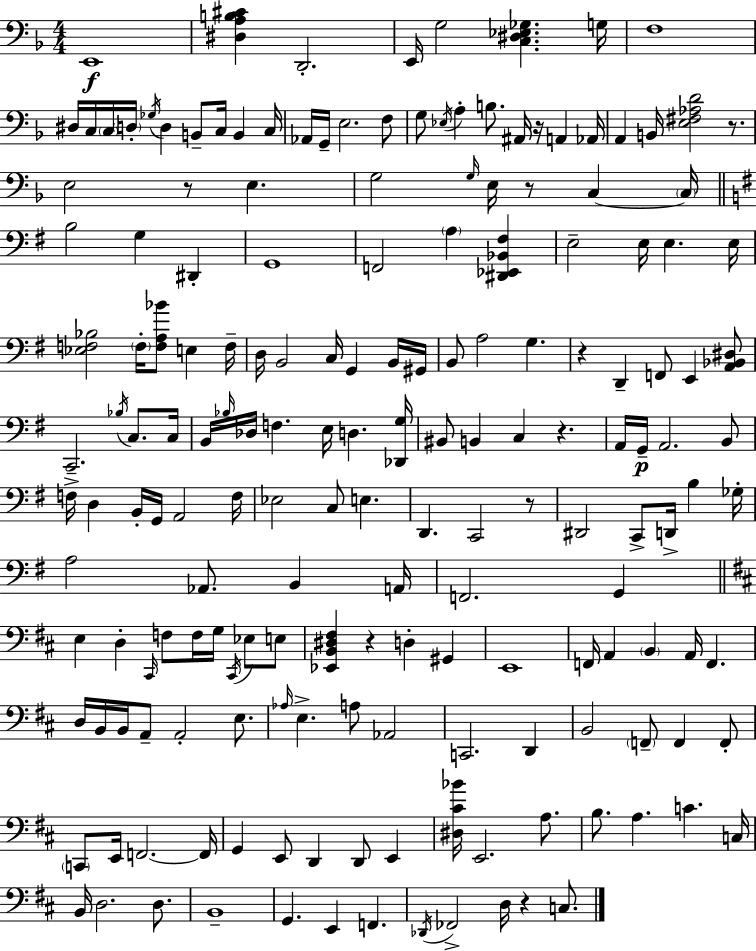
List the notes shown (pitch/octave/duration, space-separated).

E2/w [D#3,A3,B3,C#4]/q D2/h. E2/s G3/h [C3,D#3,Eb3,Gb3]/q. G3/s F3/w D#3/s C3/s C3/s D3/s {Gb3/s} D3/q B2/e C3/s B2/q C3/s Ab2/s G2/s E3/h. F3/e G3/e {Eb3/s} A3/q B3/e. A#2/s R/s A2/q Ab2/s A2/q B2/s [E3,F#3,Ab3,D4]/h R/e. E3/h R/e E3/q. G3/h {G3/s} E3/s R/e C3/q C3/s B3/h G3/q D#2/q G2/w F2/h A3/q [D#2,Eb2,Bb2,F#3]/q E3/h E3/s E3/q. E3/s [Eb3,F3,Bb3]/h F3/s [F3,A3,Bb4]/e E3/q F3/s D3/s B2/h C3/s G2/q B2/s G#2/s B2/e A3/h G3/q. R/q D2/q F2/e E2/q [A2,Bb2,D#3]/e C2/h. {Bb3/s} C3/e. C3/s B2/s {Bb3/s} Db3/s F3/q. E3/s D3/q. [Db2,G3]/s B#2/e B2/q C3/q R/q. A2/s G2/s A2/h. B2/e F3/s D3/q B2/s G2/s A2/h F3/s Eb3/h C3/e E3/q. D2/q. C2/h R/e D#2/h C2/e D2/s B3/q Gb3/s A3/h Ab2/e. B2/q A2/s F2/h. G2/q E3/q D3/q {C#2/s} F3/e F3/s G3/s {C#2/s} Eb3/e E3/e [Eb2,B2,D#3,F#3]/q R/q D3/q G#2/q E2/w F2/s A2/q B2/q A2/s F2/q. D3/s B2/s B2/s A2/e A2/h E3/e. {Ab3/s} E3/q. A3/e Ab2/h C2/h. D2/q B2/h F2/e F2/q F2/e C2/e E2/s F2/h. F2/s G2/q E2/e D2/q D2/e E2/q [D#3,C#4,Bb4]/s E2/h. A3/e. B3/e. A3/q. C4/q. C3/s B2/s D3/h. D3/e. B2/w G2/q. E2/q F2/q. {Db2/s} Fb2/h D3/s R/q C3/e.